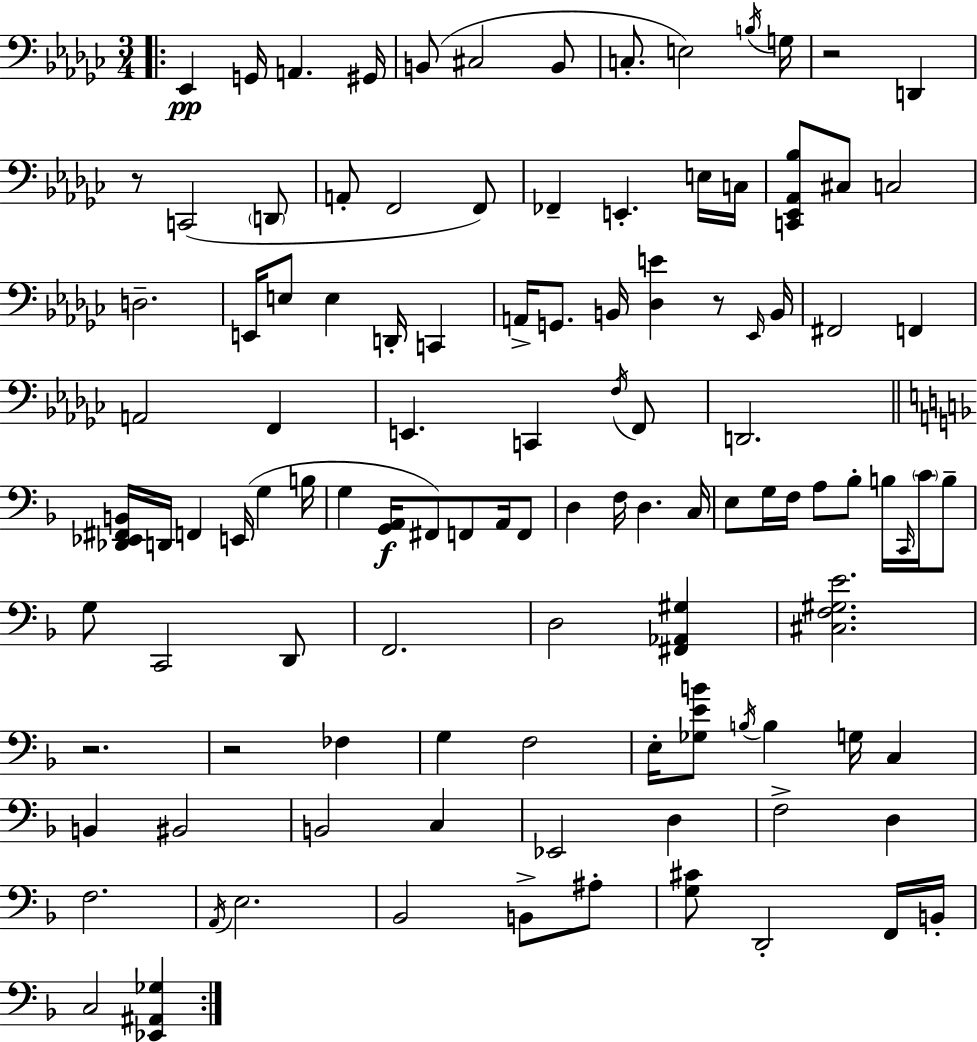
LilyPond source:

{
  \clef bass
  \numericTimeSignature
  \time 3/4
  \key ees \minor
  \repeat volta 2 { \bar ".|:" ees,4\pp g,16 a,4. gis,16 | b,8( cis2 b,8 | c8.-. e2) \acciaccatura { b16 } g16 | r2 d,4 | \break r8 c,2( \parenthesize d,8 | a,8-. f,2 f,8) | fes,4-- e,4.-. e16 c16 | <c, ees, aes, bes>8 cis8 c2 | \break d2.-- | e,16 e8 e4 d,16-. c,4 | a,16-> g,8. b,16 <des e'>4 r8 \grace { ees,16 } b,16 | fis,2 f,4 | \break a,2 f,4 | e,4. c,4 \acciaccatura { f16 } f,8 | d,2. | \bar "||" \break \key f \major <des, ees, fis, b,>16 d,16 f,4 e,16( g4 b16 | g4 <g, a,>16\f fis,8) f,8 a,16 f,8 | d4 f16 d4. c16 | e8 g16 f16 a8 bes8-. b16 \grace { c,16 } \parenthesize c'16 b8-- | \break g8 c,2 d,8 | f,2. | d2 <fis, aes, gis>4 | <cis f gis e'>2. | \break r2. | r2 fes4 | g4 f2 | e16-. <ges e' b'>8 \acciaccatura { b16 } b4 g16 c4 | \break b,4 bis,2 | b,2 c4 | ees,2 d4 | f2-> d4 | \break f2. | \acciaccatura { a,16 } e2. | bes,2 b,8-> ais8-. | <g cis'>8 d,2-. f,16 b,16-. | \break c2 <ees, ais, ges>4 | }
}